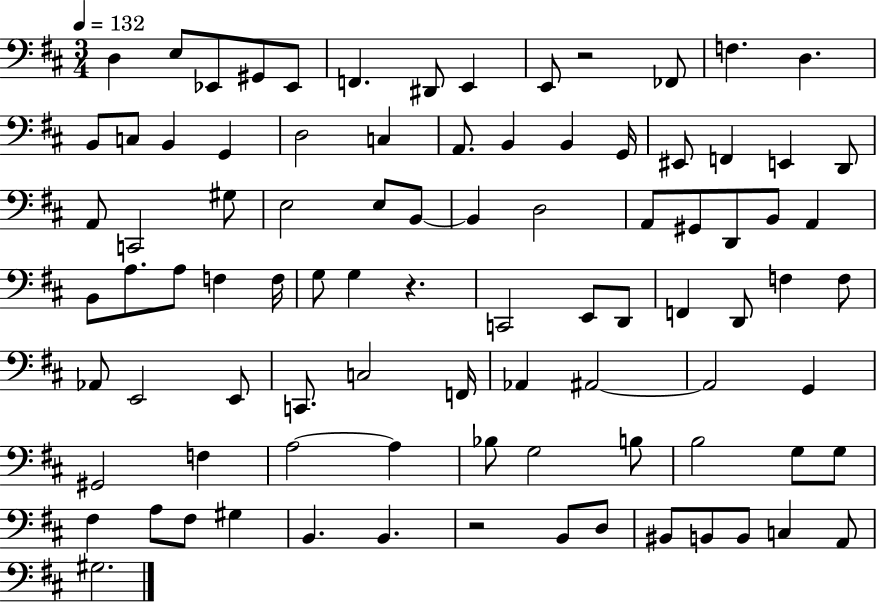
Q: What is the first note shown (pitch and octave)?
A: D3